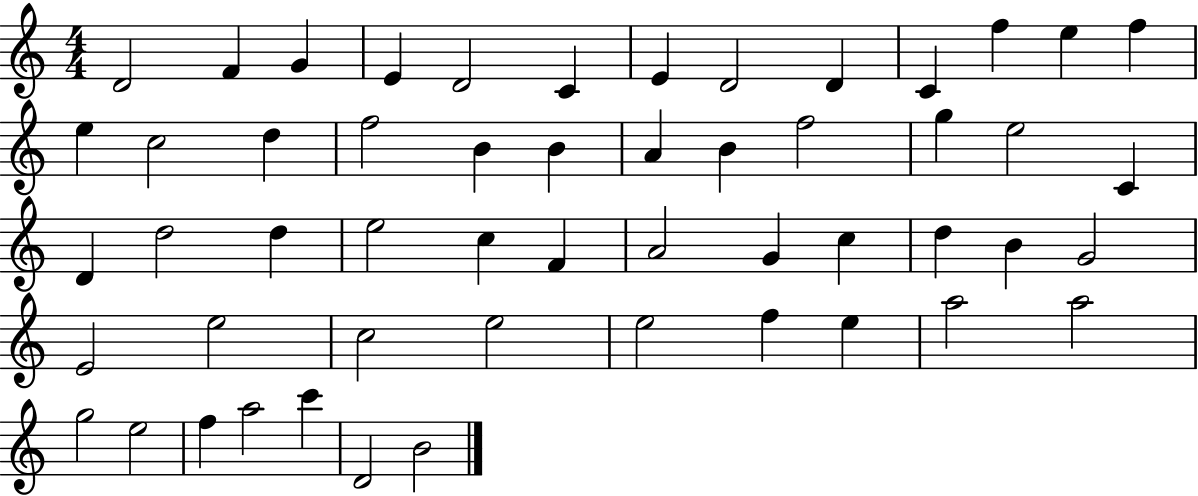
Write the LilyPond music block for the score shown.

{
  \clef treble
  \numericTimeSignature
  \time 4/4
  \key c \major
  d'2 f'4 g'4 | e'4 d'2 c'4 | e'4 d'2 d'4 | c'4 f''4 e''4 f''4 | \break e''4 c''2 d''4 | f''2 b'4 b'4 | a'4 b'4 f''2 | g''4 e''2 c'4 | \break d'4 d''2 d''4 | e''2 c''4 f'4 | a'2 g'4 c''4 | d''4 b'4 g'2 | \break e'2 e''2 | c''2 e''2 | e''2 f''4 e''4 | a''2 a''2 | \break g''2 e''2 | f''4 a''2 c'''4 | d'2 b'2 | \bar "|."
}